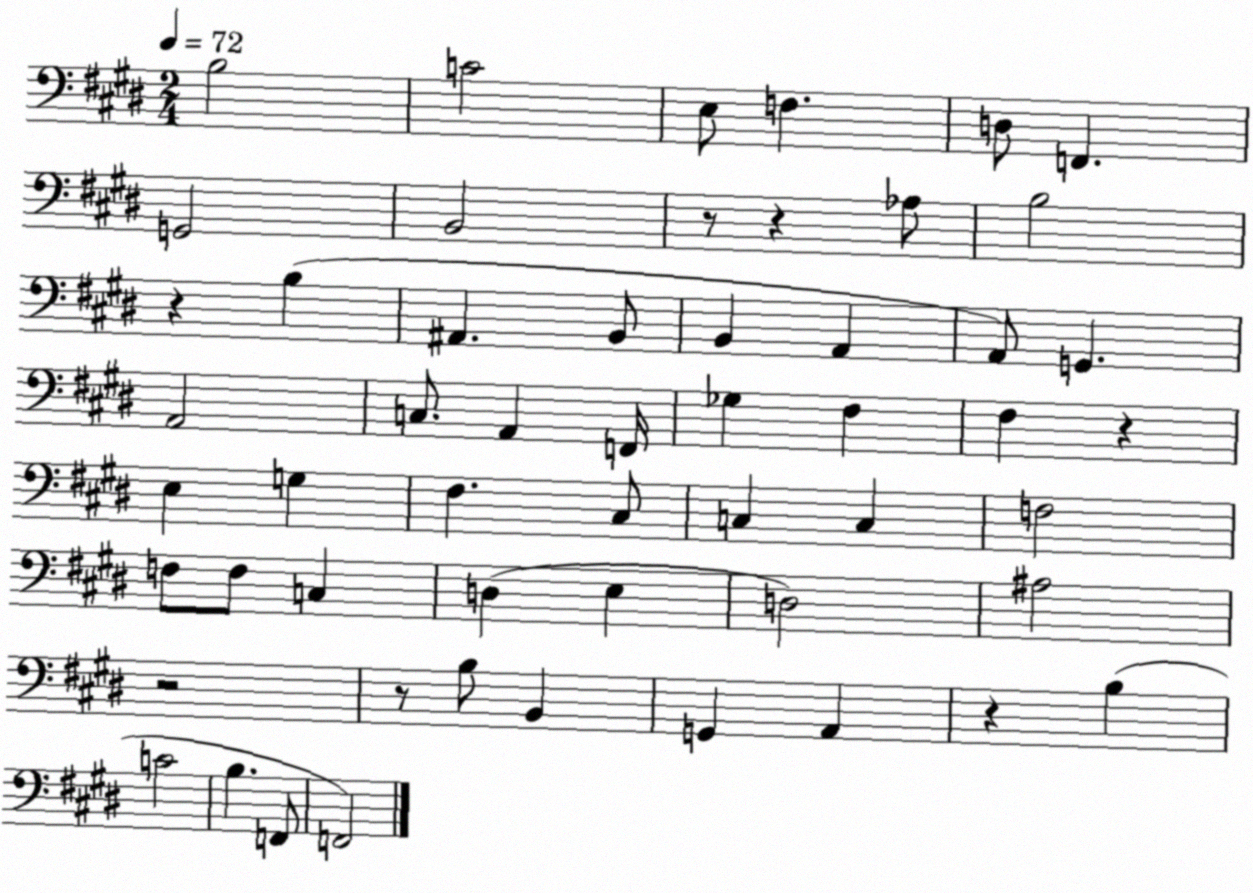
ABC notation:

X:1
T:
M:2/4
L:1/8
Q:1/4=72
K:E clef=bass
B,4 | =C4 | E, =F,3 | =D, =F,,3 |
=G,,4 | B,,4 | z z2 _A, | B,4 |
z2 (B,2 | ^A,,3 B,, | B,,2 A,,2 | A,,) =G,,3 |
A,,4 | =C,3/2 A,,2 =F,,/2 | _G,2 F,2 | F,2 z2 |
E,2 =G,2 | F,3 C, | =C,2 =C,2 | =F,4 |
=F, =F, =C,2 | (=D,2 E,2 | =D,4) | ^A,4 |
z4 | z B, B,,2 | =G,,2 A,,2 | z2 (B,2 |
=C4 | B,3 =F,, | =F,,4) |]